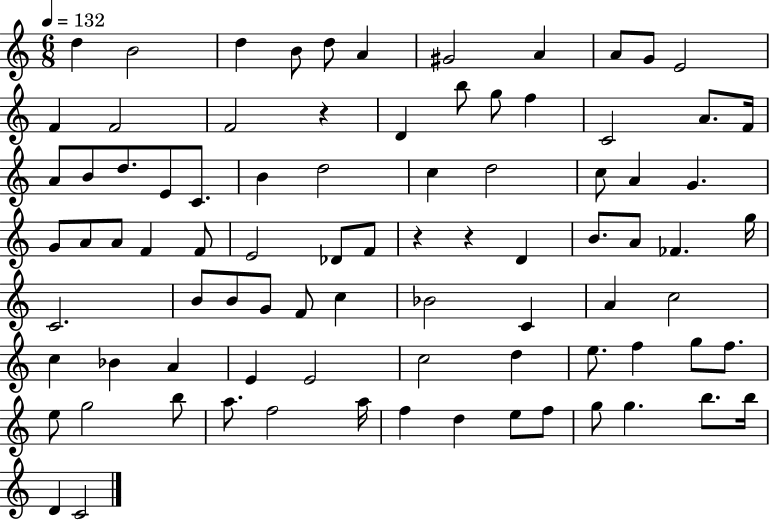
D5/q B4/h D5/q B4/e D5/e A4/q G#4/h A4/q A4/e G4/e E4/h F4/q F4/h F4/h R/q D4/q B5/e G5/e F5/q C4/h A4/e. F4/s A4/e B4/e D5/e. E4/e C4/e. B4/q D5/h C5/q D5/h C5/e A4/q G4/q. G4/e A4/e A4/e F4/q F4/e E4/h Db4/e F4/e R/q R/q D4/q B4/e. A4/e Fb4/q. G5/s C4/h. B4/e B4/e G4/e F4/e C5/q Bb4/h C4/q A4/q C5/h C5/q Bb4/q A4/q E4/q E4/h C5/h D5/q E5/e. F5/q G5/e F5/e. E5/e G5/h B5/e A5/e. F5/h A5/s F5/q D5/q E5/e F5/e G5/e G5/q. B5/e. B5/s D4/q C4/h